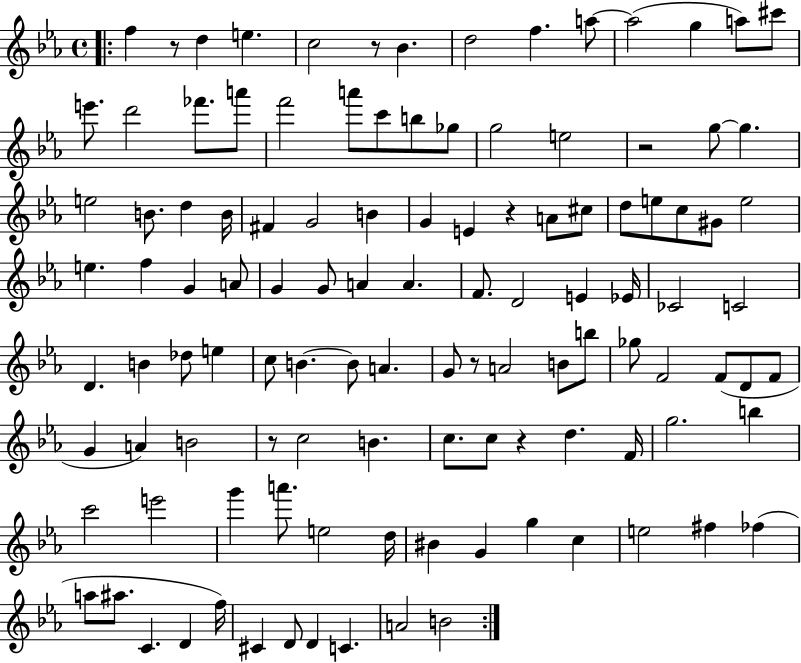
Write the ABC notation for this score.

X:1
T:
M:C
L:1/8
K:Eb
|: f2 z d2 =e3 | c4 z B3 | d4 f3 =a- | (=a4 g2 =a) ^c' |
=e'3/2 d'4 _f'3/2 =a' | f'4 =a' c' =b _g | g4 =e4 | z4 g- g3 |
=e4 =B3/2 d2 =B/2 | ^F2 G4 =B2 | G2 =E2 z2 =A ^c | d =e c ^G =e4 |
=e3 f2 G2 =A | G2 G =A2 =A3 | F3/2 D4 =E2 _E/2 | _C4 =C4 |
D3 =B2 _d =e2 | c =B3- =B =A3 | G z =A4 =B =b | _g F4 (F D F |
G2 =A2) =B4 | z c4 =B3 | c3/2 c z2 d3 F/2 | g6 =b2 |
c'4 =e'4 | g'2 =a'3/2 =e4 d/2 | ^B2 G2 g2 c2 | =e4 ^f2 (_f2 |
=a ^a3/2 C3 D2 f/2) | ^C2 D D2 =C3 | =A4 =B4 :|